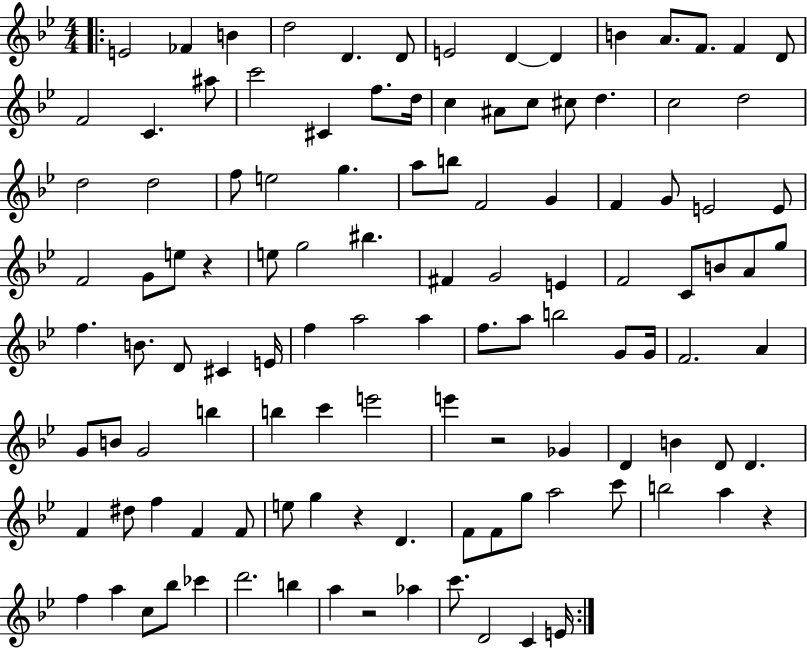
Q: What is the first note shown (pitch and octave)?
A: E4